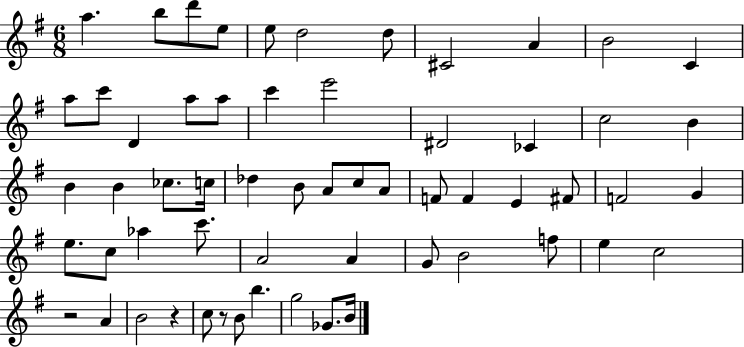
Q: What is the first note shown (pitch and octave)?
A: A5